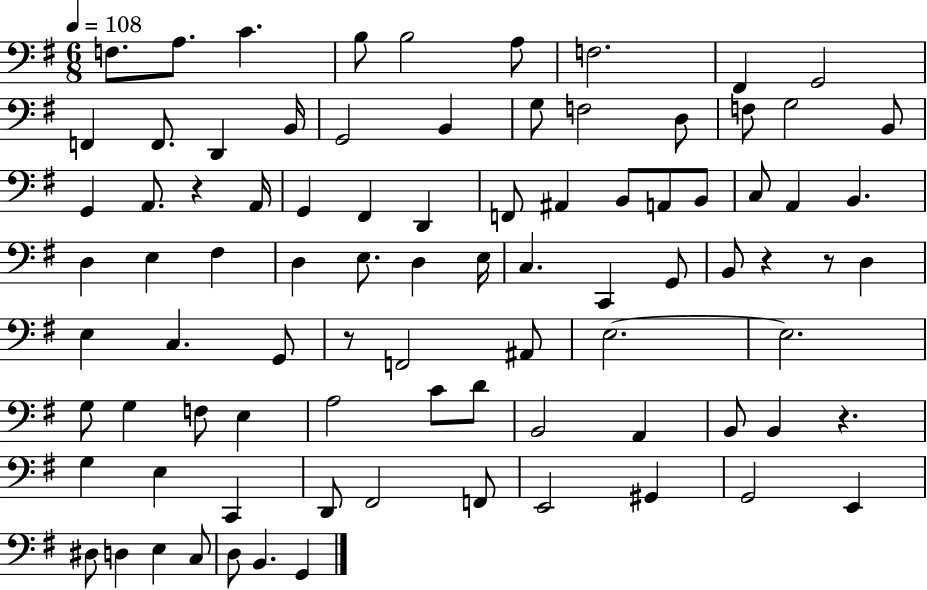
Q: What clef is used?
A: bass